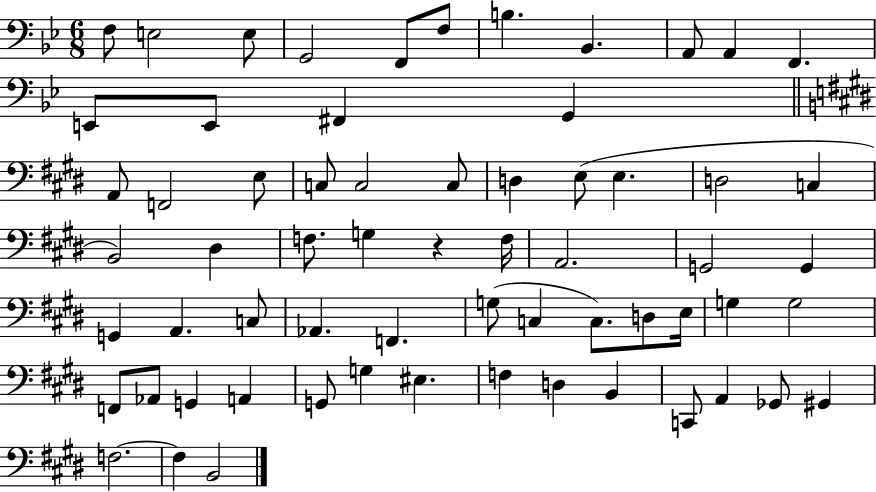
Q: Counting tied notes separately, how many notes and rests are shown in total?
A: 64